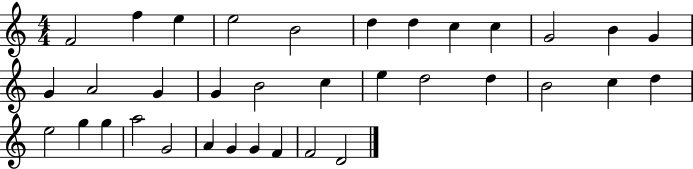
{
  \clef treble
  \numericTimeSignature
  \time 4/4
  \key c \major
  f'2 f''4 e''4 | e''2 b'2 | d''4 d''4 c''4 c''4 | g'2 b'4 g'4 | \break g'4 a'2 g'4 | g'4 b'2 c''4 | e''4 d''2 d''4 | b'2 c''4 d''4 | \break e''2 g''4 g''4 | a''2 g'2 | a'4 g'4 g'4 f'4 | f'2 d'2 | \break \bar "|."
}